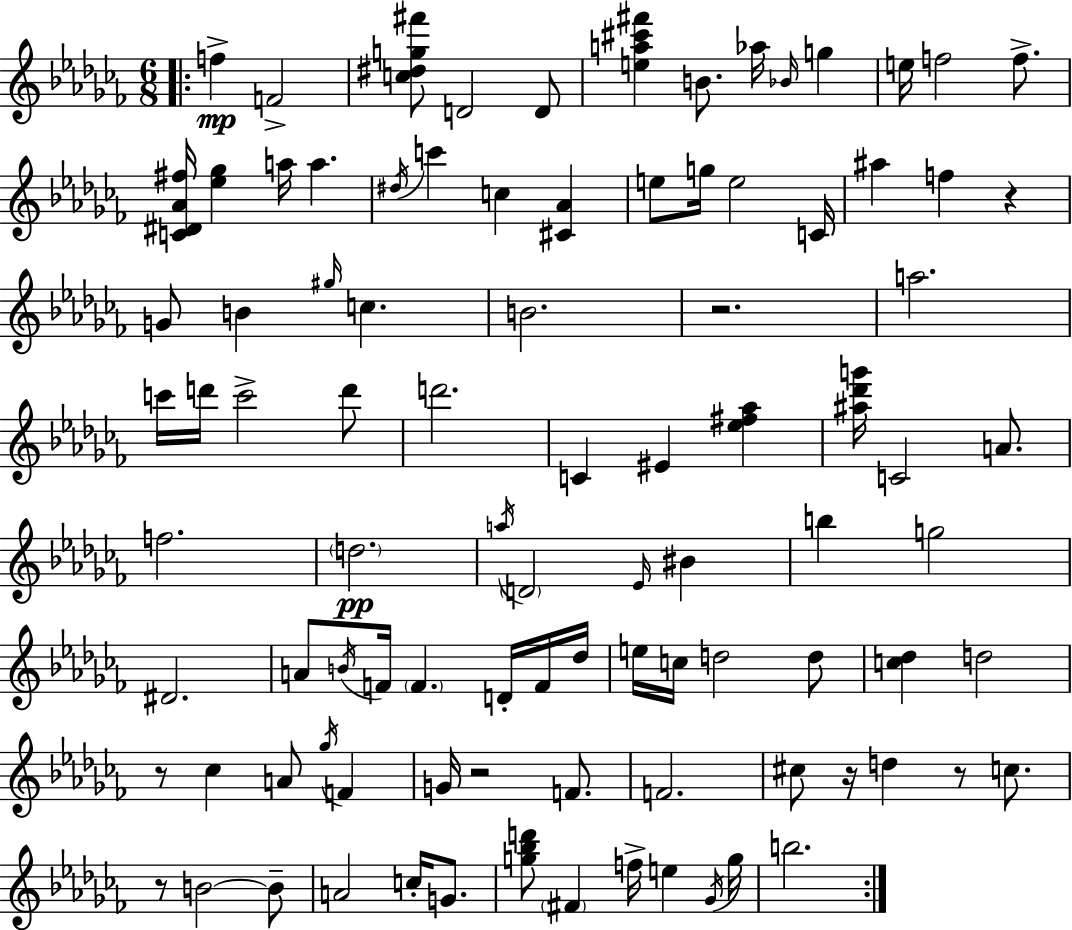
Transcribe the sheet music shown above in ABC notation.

X:1
T:
M:6/8
L:1/8
K:Abm
|: !mp!!accent!=f2 !accent!=F4 | [=c^d=g^f'] =D4 =D | [=e=a^c'^f']2 =B3/2 _a/2 {_B/2} =g2 | =e/2 =f4 !accent!=f3/2 |
[=C^DA^f]/2 [eg]2 =a/2 =a3 | {/^d/2} =c'2 =c2 [^CA]2 | =e =g/2 =e4 =C/2 | ^a2 =f2 z2 |
=G =B2 {^g/2} =c3 | =B6 | z6 | =a6 |
=c'/2 =d'/2 !accent!=c'4 =d' | =d'6 | =C2 ^E2 [_e^fa]2 | [^ad'=g']/2 =C4 =A3/2 |
=f6 | !pp!=d6 | {/=a/2} =D4 {E/2} ^B2 | =b2 =g4 |
^D6 | =A {/=B/2} =F/2 =F3 .=D/2 =F/2 _d/2 | =e/2 =c/2 =d4 =d | [=cd]2 =d4 |
z c2 =A {/g/2} =F2 | =G/2 z4 =F3/2 | =F6 | ^c z/2 =d2 z =c3/2 |
z =B4- !tenuto!=B | =A4 .=c/2 =G3/2 | [=gb=d'] ^F2 !accent!=f/2 =e2 {/_G/2} =g/2 | =b6 :|